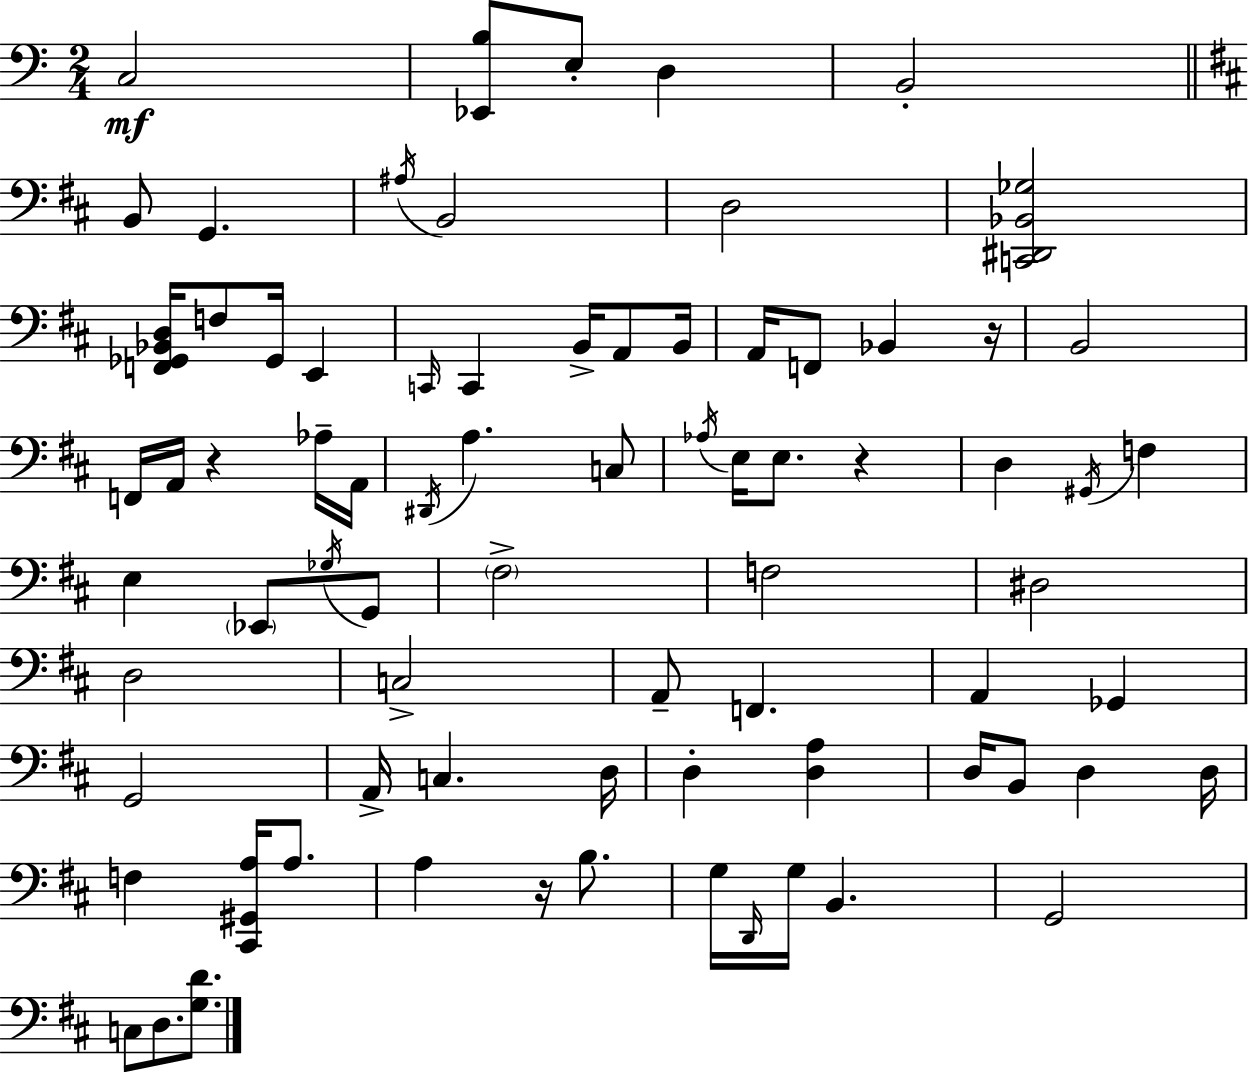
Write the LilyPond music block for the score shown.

{
  \clef bass
  \numericTimeSignature
  \time 2/4
  \key c \major
  c2\mf | <ees, b>8 e8-. d4 | b,2-. | \bar "||" \break \key d \major b,8 g,4. | \acciaccatura { ais16 } b,2 | d2 | <c, dis, bes, ges>2 | \break <f, ges, bes, d>16 f8 ges,16 e,4 | \grace { c,16 } c,4 b,16-> a,8 b,16 | a,16 f,8 bes,4 r16 | b,2 | \break f,16 a,16 r4 aes16-- a,16 | \acciaccatura { dis,16 } a4. c8 | \acciaccatura { aes16 } e16 e8. r4 | d4 \acciaccatura { gis,16 } f4 | \break e4 \parenthesize ees,8 \acciaccatura { ges16 } g,8 | \parenthesize fis2-> | f2 | dis2 | \break d2 | c2-> | a,8-- f,4. | a,4 ges,4 | \break g,2 | a,16-> c4. d16 | d4-. <d a>4 | d16 b,8 d4 d16 | \break f4 <cis, gis, a>16 a8. | a4 r16 b8. | g16 \grace { d,16 } g16 b,4. | g,2 | \break c8 d8. <g d'>8. | \bar "|."
}